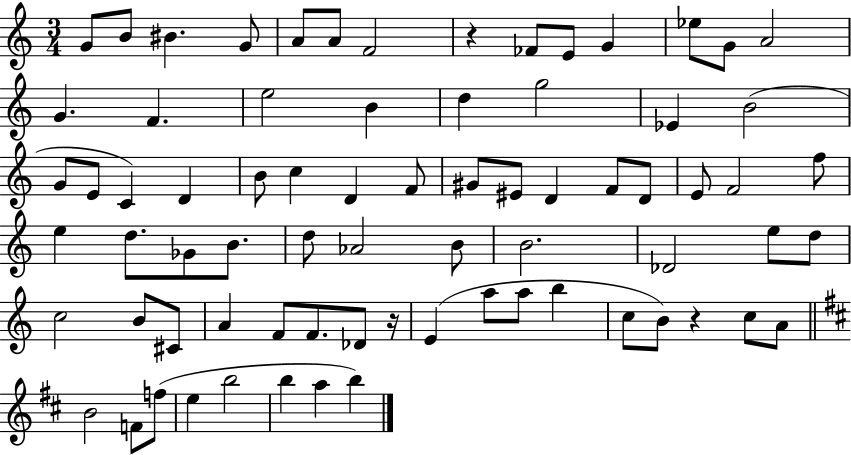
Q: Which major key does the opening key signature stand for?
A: C major